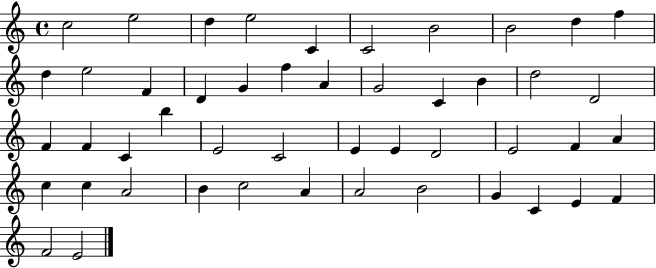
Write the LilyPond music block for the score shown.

{
  \clef treble
  \time 4/4
  \defaultTimeSignature
  \key c \major
  c''2 e''2 | d''4 e''2 c'4 | c'2 b'2 | b'2 d''4 f''4 | \break d''4 e''2 f'4 | d'4 g'4 f''4 a'4 | g'2 c'4 b'4 | d''2 d'2 | \break f'4 f'4 c'4 b''4 | e'2 c'2 | e'4 e'4 d'2 | e'2 f'4 a'4 | \break c''4 c''4 a'2 | b'4 c''2 a'4 | a'2 b'2 | g'4 c'4 e'4 f'4 | \break f'2 e'2 | \bar "|."
}